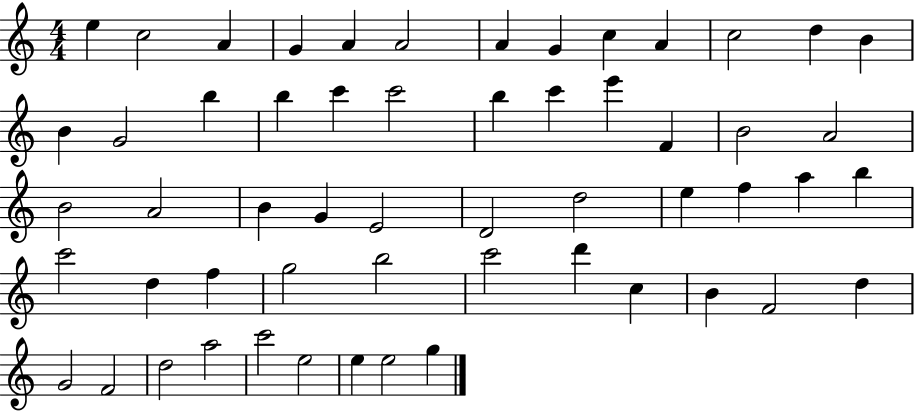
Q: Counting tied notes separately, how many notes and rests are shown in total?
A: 56